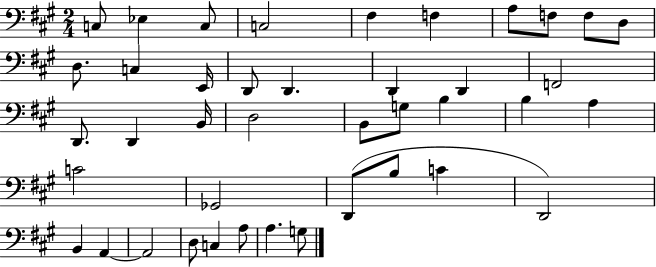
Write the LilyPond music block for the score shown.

{
  \clef bass
  \numericTimeSignature
  \time 2/4
  \key a \major
  c8 ees4 c8 | c2 | fis4 f4 | a8 f8 f8 d8 | \break d8. c4 e,16 | d,8 d,4. | d,4 d,4 | f,2 | \break d,8. d,4 b,16 | d2 | b,8 g8 b4 | b4 a4 | \break c'2 | ges,2 | d,8( b8 c'4 | d,2) | \break b,4 a,4~ | a,2 | d8 c4 a8 | a4. g8 | \break \bar "|."
}